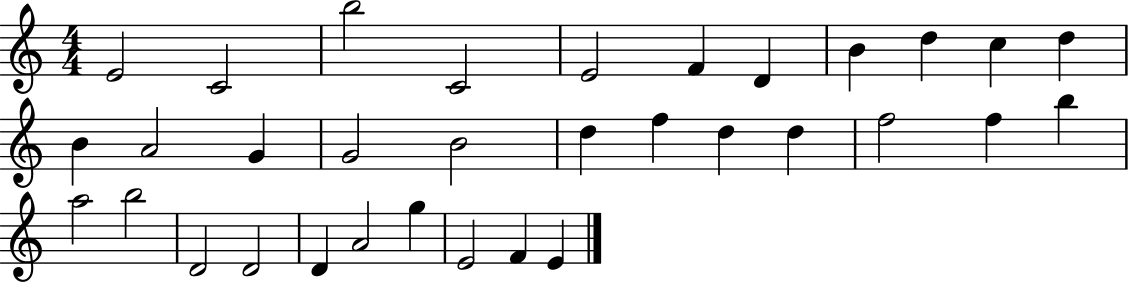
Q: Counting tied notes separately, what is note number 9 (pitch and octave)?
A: D5